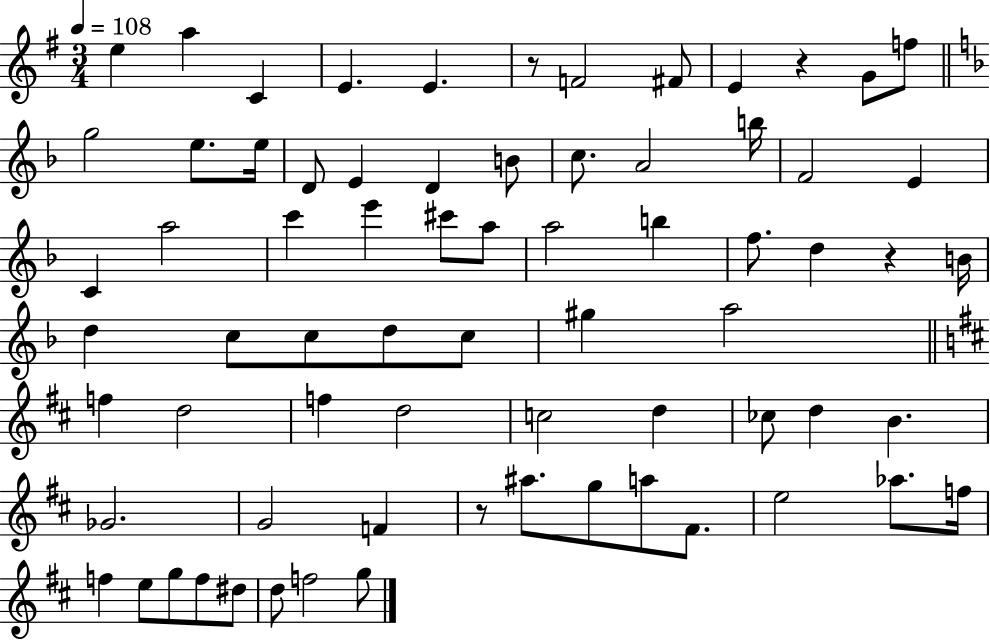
{
  \clef treble
  \numericTimeSignature
  \time 3/4
  \key g \major
  \tempo 4 = 108
  e''4 a''4 c'4 | e'4. e'4. | r8 f'2 fis'8 | e'4 r4 g'8 f''8 | \break \bar "||" \break \key f \major g''2 e''8. e''16 | d'8 e'4 d'4 b'8 | c''8. a'2 b''16 | f'2 e'4 | \break c'4 a''2 | c'''4 e'''4 cis'''8 a''8 | a''2 b''4 | f''8. d''4 r4 b'16 | \break d''4 c''8 c''8 d''8 c''8 | gis''4 a''2 | \bar "||" \break \key b \minor f''4 d''2 | f''4 d''2 | c''2 d''4 | ces''8 d''4 b'4. | \break ges'2. | g'2 f'4 | r8 ais''8. g''8 a''8 fis'8. | e''2 aes''8. f''16 | \break f''4 e''8 g''8 f''8 dis''8 | d''8 f''2 g''8 | \bar "|."
}